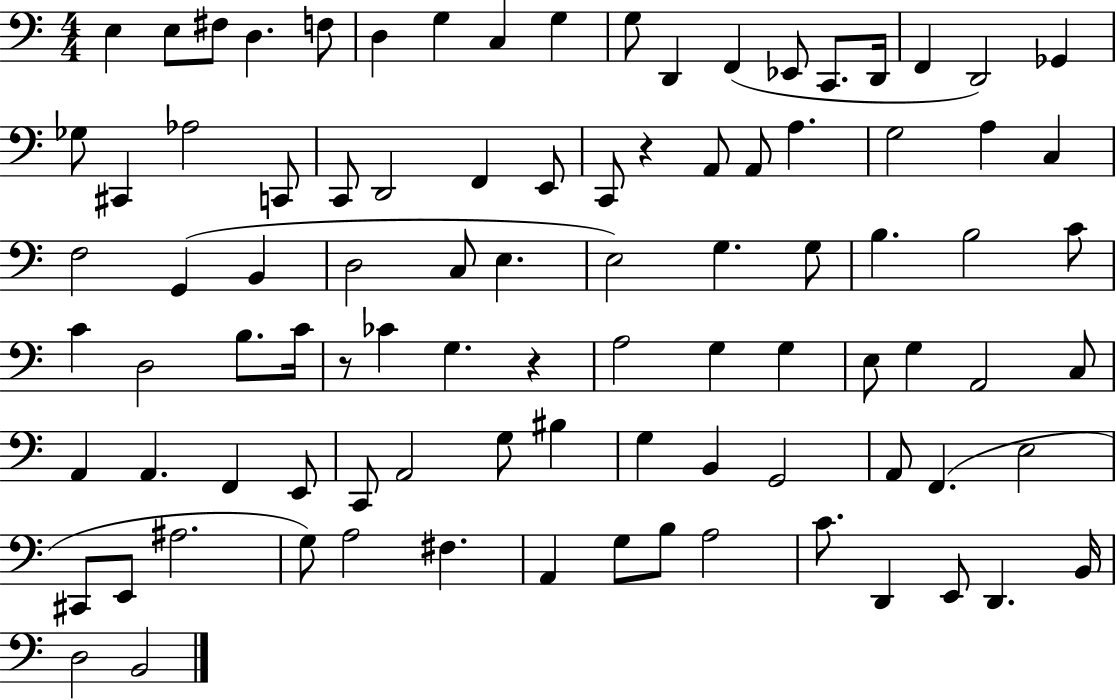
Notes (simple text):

E3/q E3/e F#3/e D3/q. F3/e D3/q G3/q C3/q G3/q G3/e D2/q F2/q Eb2/e C2/e. D2/s F2/q D2/h Gb2/q Gb3/e C#2/q Ab3/h C2/e C2/e D2/h F2/q E2/e C2/e R/q A2/e A2/e A3/q. G3/h A3/q C3/q F3/h G2/q B2/q D3/h C3/e E3/q. E3/h G3/q. G3/e B3/q. B3/h C4/e C4/q D3/h B3/e. C4/s R/e Cb4/q G3/q. R/q A3/h G3/q G3/q E3/e G3/q A2/h C3/e A2/q A2/q. F2/q E2/e C2/e A2/h G3/e B#3/q G3/q B2/q G2/h A2/e F2/q. E3/h C#2/e E2/e A#3/h. G3/e A3/h F#3/q. A2/q G3/e B3/e A3/h C4/e. D2/q E2/e D2/q. B2/s D3/h B2/h